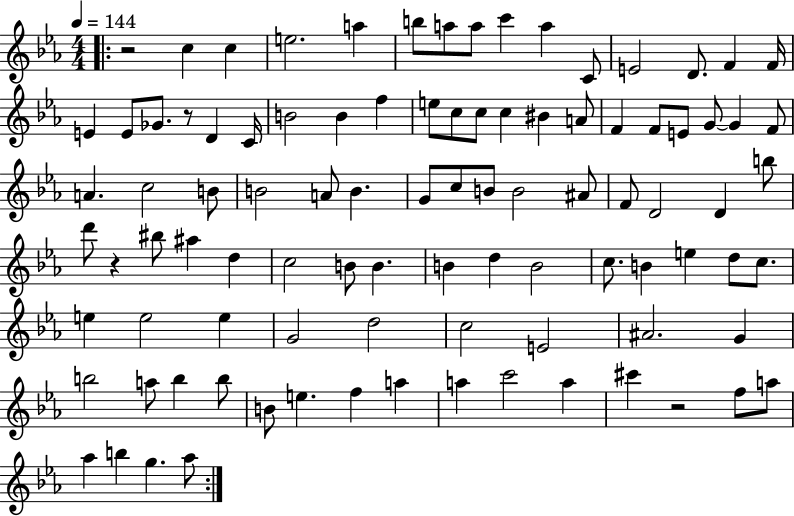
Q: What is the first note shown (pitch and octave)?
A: C5